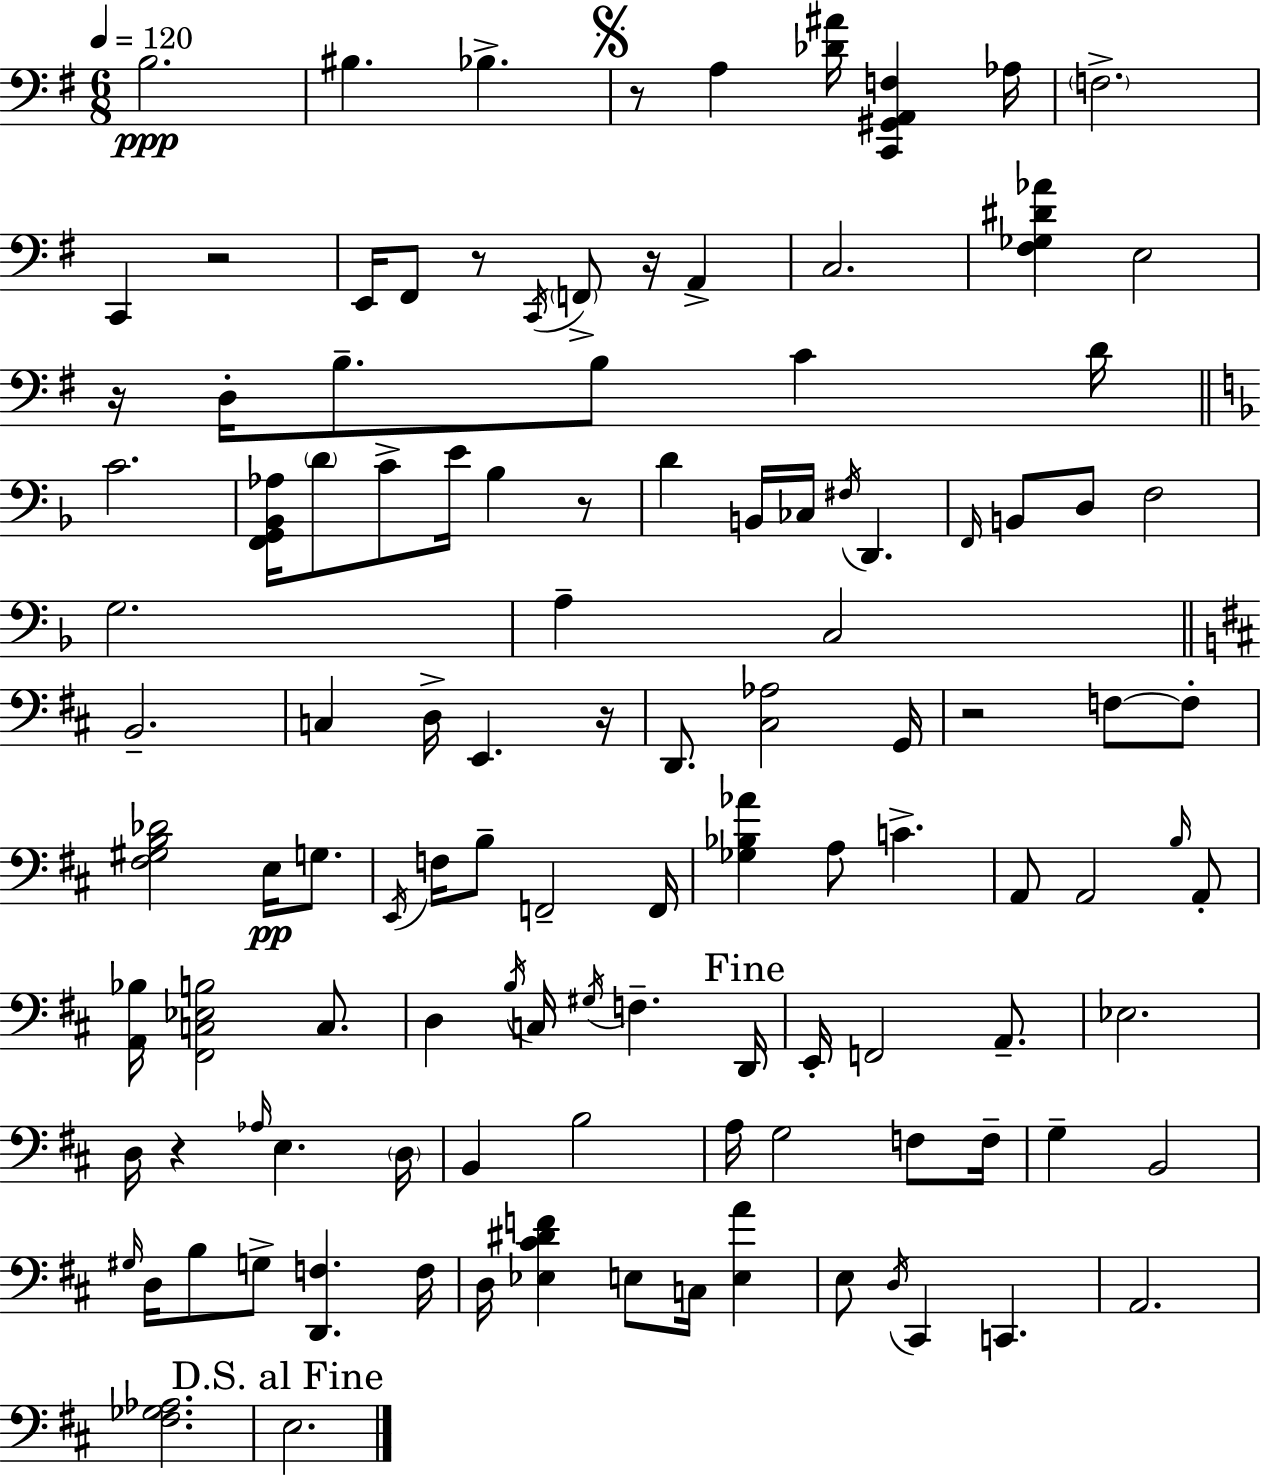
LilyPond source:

{
  \clef bass
  \numericTimeSignature
  \time 6/8
  \key e \minor
  \tempo 4 = 120
  b2.\ppp | bis4. bes4.-> | \mark \markup { \musicglyph "scripts.segno" } r8 a4 <des' ais'>16 <c, gis, a, f>4 aes16 | \parenthesize f2.-> | \break c,4 r2 | e,16 fis,8 r8 \acciaccatura { c,16 } \parenthesize f,8-> r16 a,4-> | c2. | <fis ges dis' aes'>4 e2 | \break r16 d16-. b8.-- b8 c'4 d'16 | \bar "||" \break \key f \major c'2. | <f, g, bes, aes>16 \parenthesize d'8 c'8-> e'16 bes4 r8 | d'4 b,16 ces16 \acciaccatura { fis16 } d,4. | \grace { f,16 } b,8 d8 f2 | \break g2. | a4-- c2 | \bar "||" \break \key b \minor b,2.-- | c4 d16-> e,4. r16 | d,8. <cis aes>2 g,16 | r2 f8~ f8-. | \break <fis gis b des'>2 e16\pp g8. | \acciaccatura { e,16 } f16 b8-- f,2-- f,16 | <ges bes aes'>4 a8 c'4.-> | a,8 a,2 \grace { b16 } a,8-. | \break <a, bes>16 <fis, c ees b>2 c8. | d4 \acciaccatura { b16 } c16 \acciaccatura { gis16 } f4.-- d,16 | \once \override Score.RehearsalMark.break-visibility = #begin-of-line-invisible \once \override Score.RehearsalMark.self-alignment-X = #RIGHT \mark "Fine" e,16-. f,2 a,8.-- | ees2. | \break d16 r4 \grace { aes16 } e4. \parenthesize d16 | b,4 b2 | a16 g2 f8 f16-- | g4-- b,2 | \break \grace { gis16 } d16 b8 g8-> <d, f>4. f16 | d16 <ees cis' dis' f'>4 e8 c16 <e a'>4 | e8 \acciaccatura { d16 } cis,4 c,4. | a,2. | \break <fis ges aes>2. | e2. | \once \override Score.RehearsalMark.break-visibility = #begin-of-line-invisible \once \override Score.RehearsalMark.self-alignment-X = #RIGHT \mark "D.S. al Fine" \bar "|."
}